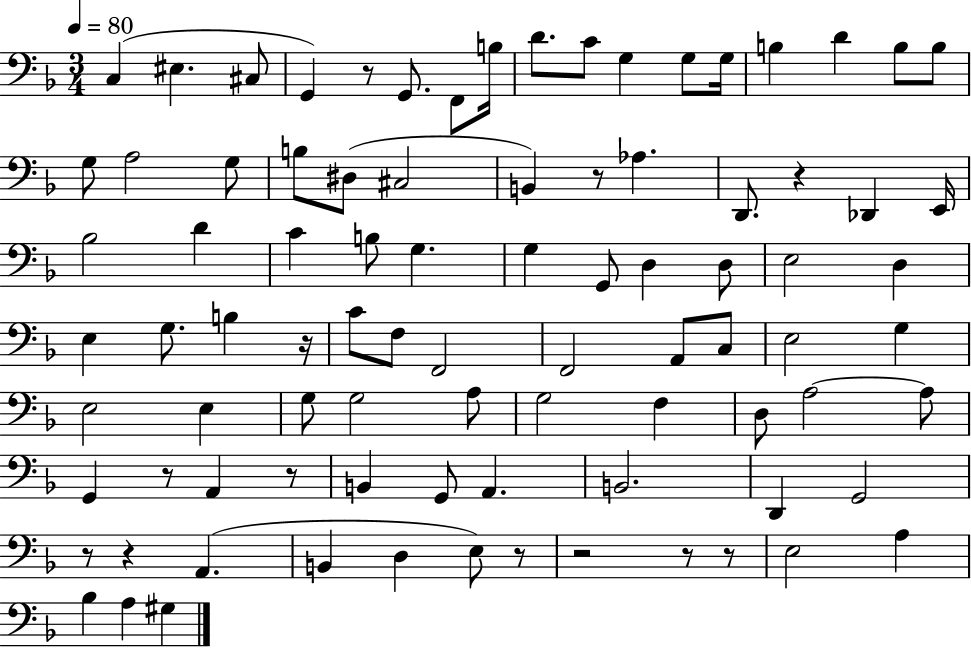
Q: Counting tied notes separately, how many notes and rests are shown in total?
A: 88